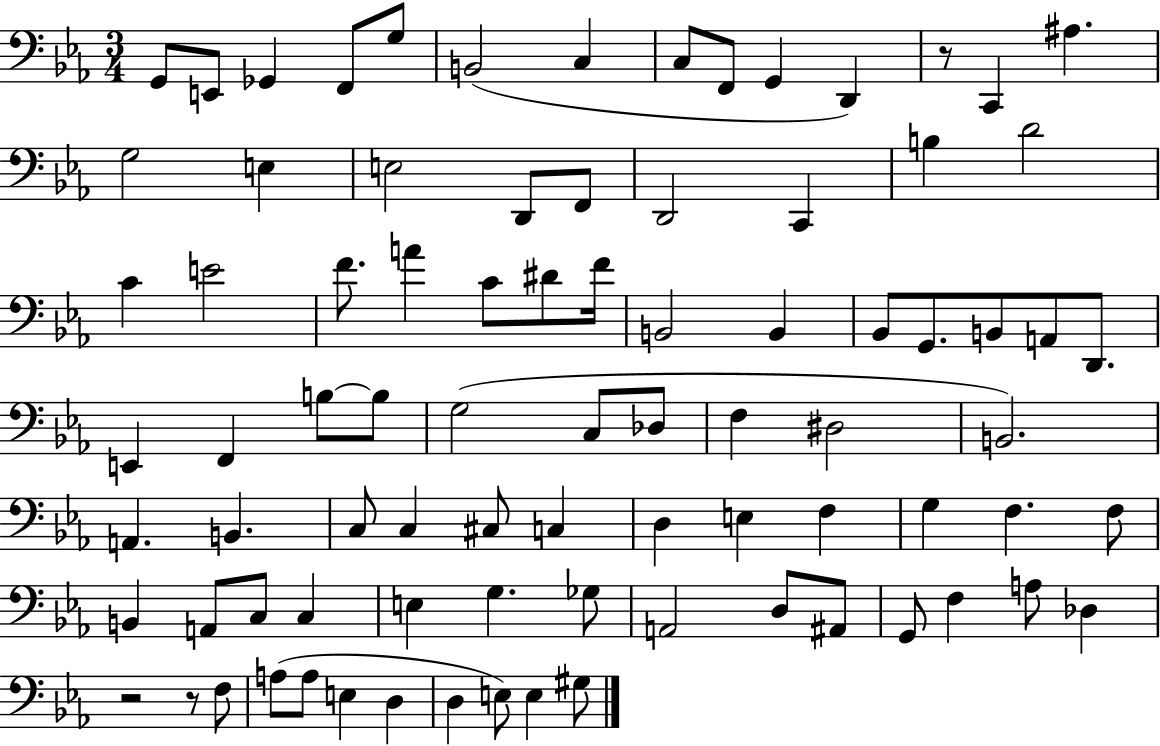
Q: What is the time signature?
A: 3/4